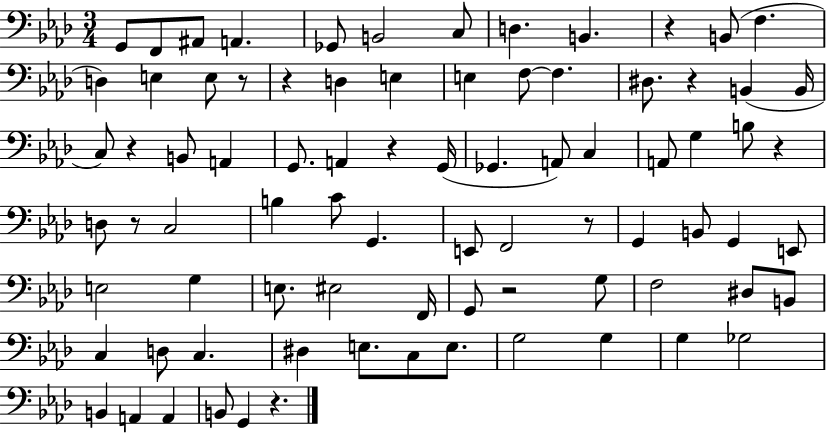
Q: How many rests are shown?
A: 11